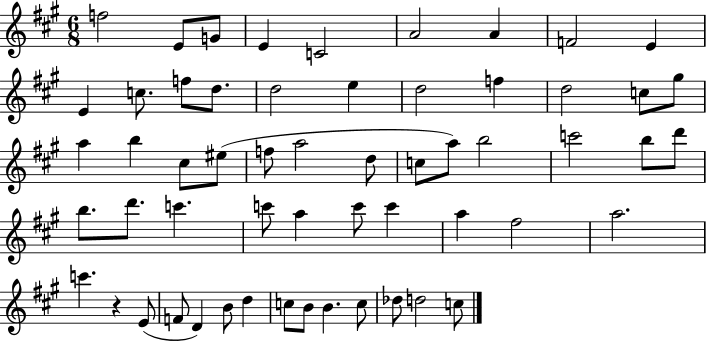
{
  \clef treble
  \numericTimeSignature
  \time 6/8
  \key a \major
  f''2 e'8 g'8 | e'4 c'2 | a'2 a'4 | f'2 e'4 | \break e'4 c''8. f''8 d''8. | d''2 e''4 | d''2 f''4 | d''2 c''8 gis''8 | \break a''4 b''4 cis''8 eis''8( | f''8 a''2 d''8 | c''8 a''8) b''2 | c'''2 b''8 d'''8 | \break b''8. d'''8. c'''4. | c'''8 a''4 c'''8 c'''4 | a''4 fis''2 | a''2. | \break c'''4. r4 e'8( | f'8 d'4) b'8 d''4 | c''8 b'8 b'4. c''8 | des''8 d''2 c''8 | \break \bar "|."
}